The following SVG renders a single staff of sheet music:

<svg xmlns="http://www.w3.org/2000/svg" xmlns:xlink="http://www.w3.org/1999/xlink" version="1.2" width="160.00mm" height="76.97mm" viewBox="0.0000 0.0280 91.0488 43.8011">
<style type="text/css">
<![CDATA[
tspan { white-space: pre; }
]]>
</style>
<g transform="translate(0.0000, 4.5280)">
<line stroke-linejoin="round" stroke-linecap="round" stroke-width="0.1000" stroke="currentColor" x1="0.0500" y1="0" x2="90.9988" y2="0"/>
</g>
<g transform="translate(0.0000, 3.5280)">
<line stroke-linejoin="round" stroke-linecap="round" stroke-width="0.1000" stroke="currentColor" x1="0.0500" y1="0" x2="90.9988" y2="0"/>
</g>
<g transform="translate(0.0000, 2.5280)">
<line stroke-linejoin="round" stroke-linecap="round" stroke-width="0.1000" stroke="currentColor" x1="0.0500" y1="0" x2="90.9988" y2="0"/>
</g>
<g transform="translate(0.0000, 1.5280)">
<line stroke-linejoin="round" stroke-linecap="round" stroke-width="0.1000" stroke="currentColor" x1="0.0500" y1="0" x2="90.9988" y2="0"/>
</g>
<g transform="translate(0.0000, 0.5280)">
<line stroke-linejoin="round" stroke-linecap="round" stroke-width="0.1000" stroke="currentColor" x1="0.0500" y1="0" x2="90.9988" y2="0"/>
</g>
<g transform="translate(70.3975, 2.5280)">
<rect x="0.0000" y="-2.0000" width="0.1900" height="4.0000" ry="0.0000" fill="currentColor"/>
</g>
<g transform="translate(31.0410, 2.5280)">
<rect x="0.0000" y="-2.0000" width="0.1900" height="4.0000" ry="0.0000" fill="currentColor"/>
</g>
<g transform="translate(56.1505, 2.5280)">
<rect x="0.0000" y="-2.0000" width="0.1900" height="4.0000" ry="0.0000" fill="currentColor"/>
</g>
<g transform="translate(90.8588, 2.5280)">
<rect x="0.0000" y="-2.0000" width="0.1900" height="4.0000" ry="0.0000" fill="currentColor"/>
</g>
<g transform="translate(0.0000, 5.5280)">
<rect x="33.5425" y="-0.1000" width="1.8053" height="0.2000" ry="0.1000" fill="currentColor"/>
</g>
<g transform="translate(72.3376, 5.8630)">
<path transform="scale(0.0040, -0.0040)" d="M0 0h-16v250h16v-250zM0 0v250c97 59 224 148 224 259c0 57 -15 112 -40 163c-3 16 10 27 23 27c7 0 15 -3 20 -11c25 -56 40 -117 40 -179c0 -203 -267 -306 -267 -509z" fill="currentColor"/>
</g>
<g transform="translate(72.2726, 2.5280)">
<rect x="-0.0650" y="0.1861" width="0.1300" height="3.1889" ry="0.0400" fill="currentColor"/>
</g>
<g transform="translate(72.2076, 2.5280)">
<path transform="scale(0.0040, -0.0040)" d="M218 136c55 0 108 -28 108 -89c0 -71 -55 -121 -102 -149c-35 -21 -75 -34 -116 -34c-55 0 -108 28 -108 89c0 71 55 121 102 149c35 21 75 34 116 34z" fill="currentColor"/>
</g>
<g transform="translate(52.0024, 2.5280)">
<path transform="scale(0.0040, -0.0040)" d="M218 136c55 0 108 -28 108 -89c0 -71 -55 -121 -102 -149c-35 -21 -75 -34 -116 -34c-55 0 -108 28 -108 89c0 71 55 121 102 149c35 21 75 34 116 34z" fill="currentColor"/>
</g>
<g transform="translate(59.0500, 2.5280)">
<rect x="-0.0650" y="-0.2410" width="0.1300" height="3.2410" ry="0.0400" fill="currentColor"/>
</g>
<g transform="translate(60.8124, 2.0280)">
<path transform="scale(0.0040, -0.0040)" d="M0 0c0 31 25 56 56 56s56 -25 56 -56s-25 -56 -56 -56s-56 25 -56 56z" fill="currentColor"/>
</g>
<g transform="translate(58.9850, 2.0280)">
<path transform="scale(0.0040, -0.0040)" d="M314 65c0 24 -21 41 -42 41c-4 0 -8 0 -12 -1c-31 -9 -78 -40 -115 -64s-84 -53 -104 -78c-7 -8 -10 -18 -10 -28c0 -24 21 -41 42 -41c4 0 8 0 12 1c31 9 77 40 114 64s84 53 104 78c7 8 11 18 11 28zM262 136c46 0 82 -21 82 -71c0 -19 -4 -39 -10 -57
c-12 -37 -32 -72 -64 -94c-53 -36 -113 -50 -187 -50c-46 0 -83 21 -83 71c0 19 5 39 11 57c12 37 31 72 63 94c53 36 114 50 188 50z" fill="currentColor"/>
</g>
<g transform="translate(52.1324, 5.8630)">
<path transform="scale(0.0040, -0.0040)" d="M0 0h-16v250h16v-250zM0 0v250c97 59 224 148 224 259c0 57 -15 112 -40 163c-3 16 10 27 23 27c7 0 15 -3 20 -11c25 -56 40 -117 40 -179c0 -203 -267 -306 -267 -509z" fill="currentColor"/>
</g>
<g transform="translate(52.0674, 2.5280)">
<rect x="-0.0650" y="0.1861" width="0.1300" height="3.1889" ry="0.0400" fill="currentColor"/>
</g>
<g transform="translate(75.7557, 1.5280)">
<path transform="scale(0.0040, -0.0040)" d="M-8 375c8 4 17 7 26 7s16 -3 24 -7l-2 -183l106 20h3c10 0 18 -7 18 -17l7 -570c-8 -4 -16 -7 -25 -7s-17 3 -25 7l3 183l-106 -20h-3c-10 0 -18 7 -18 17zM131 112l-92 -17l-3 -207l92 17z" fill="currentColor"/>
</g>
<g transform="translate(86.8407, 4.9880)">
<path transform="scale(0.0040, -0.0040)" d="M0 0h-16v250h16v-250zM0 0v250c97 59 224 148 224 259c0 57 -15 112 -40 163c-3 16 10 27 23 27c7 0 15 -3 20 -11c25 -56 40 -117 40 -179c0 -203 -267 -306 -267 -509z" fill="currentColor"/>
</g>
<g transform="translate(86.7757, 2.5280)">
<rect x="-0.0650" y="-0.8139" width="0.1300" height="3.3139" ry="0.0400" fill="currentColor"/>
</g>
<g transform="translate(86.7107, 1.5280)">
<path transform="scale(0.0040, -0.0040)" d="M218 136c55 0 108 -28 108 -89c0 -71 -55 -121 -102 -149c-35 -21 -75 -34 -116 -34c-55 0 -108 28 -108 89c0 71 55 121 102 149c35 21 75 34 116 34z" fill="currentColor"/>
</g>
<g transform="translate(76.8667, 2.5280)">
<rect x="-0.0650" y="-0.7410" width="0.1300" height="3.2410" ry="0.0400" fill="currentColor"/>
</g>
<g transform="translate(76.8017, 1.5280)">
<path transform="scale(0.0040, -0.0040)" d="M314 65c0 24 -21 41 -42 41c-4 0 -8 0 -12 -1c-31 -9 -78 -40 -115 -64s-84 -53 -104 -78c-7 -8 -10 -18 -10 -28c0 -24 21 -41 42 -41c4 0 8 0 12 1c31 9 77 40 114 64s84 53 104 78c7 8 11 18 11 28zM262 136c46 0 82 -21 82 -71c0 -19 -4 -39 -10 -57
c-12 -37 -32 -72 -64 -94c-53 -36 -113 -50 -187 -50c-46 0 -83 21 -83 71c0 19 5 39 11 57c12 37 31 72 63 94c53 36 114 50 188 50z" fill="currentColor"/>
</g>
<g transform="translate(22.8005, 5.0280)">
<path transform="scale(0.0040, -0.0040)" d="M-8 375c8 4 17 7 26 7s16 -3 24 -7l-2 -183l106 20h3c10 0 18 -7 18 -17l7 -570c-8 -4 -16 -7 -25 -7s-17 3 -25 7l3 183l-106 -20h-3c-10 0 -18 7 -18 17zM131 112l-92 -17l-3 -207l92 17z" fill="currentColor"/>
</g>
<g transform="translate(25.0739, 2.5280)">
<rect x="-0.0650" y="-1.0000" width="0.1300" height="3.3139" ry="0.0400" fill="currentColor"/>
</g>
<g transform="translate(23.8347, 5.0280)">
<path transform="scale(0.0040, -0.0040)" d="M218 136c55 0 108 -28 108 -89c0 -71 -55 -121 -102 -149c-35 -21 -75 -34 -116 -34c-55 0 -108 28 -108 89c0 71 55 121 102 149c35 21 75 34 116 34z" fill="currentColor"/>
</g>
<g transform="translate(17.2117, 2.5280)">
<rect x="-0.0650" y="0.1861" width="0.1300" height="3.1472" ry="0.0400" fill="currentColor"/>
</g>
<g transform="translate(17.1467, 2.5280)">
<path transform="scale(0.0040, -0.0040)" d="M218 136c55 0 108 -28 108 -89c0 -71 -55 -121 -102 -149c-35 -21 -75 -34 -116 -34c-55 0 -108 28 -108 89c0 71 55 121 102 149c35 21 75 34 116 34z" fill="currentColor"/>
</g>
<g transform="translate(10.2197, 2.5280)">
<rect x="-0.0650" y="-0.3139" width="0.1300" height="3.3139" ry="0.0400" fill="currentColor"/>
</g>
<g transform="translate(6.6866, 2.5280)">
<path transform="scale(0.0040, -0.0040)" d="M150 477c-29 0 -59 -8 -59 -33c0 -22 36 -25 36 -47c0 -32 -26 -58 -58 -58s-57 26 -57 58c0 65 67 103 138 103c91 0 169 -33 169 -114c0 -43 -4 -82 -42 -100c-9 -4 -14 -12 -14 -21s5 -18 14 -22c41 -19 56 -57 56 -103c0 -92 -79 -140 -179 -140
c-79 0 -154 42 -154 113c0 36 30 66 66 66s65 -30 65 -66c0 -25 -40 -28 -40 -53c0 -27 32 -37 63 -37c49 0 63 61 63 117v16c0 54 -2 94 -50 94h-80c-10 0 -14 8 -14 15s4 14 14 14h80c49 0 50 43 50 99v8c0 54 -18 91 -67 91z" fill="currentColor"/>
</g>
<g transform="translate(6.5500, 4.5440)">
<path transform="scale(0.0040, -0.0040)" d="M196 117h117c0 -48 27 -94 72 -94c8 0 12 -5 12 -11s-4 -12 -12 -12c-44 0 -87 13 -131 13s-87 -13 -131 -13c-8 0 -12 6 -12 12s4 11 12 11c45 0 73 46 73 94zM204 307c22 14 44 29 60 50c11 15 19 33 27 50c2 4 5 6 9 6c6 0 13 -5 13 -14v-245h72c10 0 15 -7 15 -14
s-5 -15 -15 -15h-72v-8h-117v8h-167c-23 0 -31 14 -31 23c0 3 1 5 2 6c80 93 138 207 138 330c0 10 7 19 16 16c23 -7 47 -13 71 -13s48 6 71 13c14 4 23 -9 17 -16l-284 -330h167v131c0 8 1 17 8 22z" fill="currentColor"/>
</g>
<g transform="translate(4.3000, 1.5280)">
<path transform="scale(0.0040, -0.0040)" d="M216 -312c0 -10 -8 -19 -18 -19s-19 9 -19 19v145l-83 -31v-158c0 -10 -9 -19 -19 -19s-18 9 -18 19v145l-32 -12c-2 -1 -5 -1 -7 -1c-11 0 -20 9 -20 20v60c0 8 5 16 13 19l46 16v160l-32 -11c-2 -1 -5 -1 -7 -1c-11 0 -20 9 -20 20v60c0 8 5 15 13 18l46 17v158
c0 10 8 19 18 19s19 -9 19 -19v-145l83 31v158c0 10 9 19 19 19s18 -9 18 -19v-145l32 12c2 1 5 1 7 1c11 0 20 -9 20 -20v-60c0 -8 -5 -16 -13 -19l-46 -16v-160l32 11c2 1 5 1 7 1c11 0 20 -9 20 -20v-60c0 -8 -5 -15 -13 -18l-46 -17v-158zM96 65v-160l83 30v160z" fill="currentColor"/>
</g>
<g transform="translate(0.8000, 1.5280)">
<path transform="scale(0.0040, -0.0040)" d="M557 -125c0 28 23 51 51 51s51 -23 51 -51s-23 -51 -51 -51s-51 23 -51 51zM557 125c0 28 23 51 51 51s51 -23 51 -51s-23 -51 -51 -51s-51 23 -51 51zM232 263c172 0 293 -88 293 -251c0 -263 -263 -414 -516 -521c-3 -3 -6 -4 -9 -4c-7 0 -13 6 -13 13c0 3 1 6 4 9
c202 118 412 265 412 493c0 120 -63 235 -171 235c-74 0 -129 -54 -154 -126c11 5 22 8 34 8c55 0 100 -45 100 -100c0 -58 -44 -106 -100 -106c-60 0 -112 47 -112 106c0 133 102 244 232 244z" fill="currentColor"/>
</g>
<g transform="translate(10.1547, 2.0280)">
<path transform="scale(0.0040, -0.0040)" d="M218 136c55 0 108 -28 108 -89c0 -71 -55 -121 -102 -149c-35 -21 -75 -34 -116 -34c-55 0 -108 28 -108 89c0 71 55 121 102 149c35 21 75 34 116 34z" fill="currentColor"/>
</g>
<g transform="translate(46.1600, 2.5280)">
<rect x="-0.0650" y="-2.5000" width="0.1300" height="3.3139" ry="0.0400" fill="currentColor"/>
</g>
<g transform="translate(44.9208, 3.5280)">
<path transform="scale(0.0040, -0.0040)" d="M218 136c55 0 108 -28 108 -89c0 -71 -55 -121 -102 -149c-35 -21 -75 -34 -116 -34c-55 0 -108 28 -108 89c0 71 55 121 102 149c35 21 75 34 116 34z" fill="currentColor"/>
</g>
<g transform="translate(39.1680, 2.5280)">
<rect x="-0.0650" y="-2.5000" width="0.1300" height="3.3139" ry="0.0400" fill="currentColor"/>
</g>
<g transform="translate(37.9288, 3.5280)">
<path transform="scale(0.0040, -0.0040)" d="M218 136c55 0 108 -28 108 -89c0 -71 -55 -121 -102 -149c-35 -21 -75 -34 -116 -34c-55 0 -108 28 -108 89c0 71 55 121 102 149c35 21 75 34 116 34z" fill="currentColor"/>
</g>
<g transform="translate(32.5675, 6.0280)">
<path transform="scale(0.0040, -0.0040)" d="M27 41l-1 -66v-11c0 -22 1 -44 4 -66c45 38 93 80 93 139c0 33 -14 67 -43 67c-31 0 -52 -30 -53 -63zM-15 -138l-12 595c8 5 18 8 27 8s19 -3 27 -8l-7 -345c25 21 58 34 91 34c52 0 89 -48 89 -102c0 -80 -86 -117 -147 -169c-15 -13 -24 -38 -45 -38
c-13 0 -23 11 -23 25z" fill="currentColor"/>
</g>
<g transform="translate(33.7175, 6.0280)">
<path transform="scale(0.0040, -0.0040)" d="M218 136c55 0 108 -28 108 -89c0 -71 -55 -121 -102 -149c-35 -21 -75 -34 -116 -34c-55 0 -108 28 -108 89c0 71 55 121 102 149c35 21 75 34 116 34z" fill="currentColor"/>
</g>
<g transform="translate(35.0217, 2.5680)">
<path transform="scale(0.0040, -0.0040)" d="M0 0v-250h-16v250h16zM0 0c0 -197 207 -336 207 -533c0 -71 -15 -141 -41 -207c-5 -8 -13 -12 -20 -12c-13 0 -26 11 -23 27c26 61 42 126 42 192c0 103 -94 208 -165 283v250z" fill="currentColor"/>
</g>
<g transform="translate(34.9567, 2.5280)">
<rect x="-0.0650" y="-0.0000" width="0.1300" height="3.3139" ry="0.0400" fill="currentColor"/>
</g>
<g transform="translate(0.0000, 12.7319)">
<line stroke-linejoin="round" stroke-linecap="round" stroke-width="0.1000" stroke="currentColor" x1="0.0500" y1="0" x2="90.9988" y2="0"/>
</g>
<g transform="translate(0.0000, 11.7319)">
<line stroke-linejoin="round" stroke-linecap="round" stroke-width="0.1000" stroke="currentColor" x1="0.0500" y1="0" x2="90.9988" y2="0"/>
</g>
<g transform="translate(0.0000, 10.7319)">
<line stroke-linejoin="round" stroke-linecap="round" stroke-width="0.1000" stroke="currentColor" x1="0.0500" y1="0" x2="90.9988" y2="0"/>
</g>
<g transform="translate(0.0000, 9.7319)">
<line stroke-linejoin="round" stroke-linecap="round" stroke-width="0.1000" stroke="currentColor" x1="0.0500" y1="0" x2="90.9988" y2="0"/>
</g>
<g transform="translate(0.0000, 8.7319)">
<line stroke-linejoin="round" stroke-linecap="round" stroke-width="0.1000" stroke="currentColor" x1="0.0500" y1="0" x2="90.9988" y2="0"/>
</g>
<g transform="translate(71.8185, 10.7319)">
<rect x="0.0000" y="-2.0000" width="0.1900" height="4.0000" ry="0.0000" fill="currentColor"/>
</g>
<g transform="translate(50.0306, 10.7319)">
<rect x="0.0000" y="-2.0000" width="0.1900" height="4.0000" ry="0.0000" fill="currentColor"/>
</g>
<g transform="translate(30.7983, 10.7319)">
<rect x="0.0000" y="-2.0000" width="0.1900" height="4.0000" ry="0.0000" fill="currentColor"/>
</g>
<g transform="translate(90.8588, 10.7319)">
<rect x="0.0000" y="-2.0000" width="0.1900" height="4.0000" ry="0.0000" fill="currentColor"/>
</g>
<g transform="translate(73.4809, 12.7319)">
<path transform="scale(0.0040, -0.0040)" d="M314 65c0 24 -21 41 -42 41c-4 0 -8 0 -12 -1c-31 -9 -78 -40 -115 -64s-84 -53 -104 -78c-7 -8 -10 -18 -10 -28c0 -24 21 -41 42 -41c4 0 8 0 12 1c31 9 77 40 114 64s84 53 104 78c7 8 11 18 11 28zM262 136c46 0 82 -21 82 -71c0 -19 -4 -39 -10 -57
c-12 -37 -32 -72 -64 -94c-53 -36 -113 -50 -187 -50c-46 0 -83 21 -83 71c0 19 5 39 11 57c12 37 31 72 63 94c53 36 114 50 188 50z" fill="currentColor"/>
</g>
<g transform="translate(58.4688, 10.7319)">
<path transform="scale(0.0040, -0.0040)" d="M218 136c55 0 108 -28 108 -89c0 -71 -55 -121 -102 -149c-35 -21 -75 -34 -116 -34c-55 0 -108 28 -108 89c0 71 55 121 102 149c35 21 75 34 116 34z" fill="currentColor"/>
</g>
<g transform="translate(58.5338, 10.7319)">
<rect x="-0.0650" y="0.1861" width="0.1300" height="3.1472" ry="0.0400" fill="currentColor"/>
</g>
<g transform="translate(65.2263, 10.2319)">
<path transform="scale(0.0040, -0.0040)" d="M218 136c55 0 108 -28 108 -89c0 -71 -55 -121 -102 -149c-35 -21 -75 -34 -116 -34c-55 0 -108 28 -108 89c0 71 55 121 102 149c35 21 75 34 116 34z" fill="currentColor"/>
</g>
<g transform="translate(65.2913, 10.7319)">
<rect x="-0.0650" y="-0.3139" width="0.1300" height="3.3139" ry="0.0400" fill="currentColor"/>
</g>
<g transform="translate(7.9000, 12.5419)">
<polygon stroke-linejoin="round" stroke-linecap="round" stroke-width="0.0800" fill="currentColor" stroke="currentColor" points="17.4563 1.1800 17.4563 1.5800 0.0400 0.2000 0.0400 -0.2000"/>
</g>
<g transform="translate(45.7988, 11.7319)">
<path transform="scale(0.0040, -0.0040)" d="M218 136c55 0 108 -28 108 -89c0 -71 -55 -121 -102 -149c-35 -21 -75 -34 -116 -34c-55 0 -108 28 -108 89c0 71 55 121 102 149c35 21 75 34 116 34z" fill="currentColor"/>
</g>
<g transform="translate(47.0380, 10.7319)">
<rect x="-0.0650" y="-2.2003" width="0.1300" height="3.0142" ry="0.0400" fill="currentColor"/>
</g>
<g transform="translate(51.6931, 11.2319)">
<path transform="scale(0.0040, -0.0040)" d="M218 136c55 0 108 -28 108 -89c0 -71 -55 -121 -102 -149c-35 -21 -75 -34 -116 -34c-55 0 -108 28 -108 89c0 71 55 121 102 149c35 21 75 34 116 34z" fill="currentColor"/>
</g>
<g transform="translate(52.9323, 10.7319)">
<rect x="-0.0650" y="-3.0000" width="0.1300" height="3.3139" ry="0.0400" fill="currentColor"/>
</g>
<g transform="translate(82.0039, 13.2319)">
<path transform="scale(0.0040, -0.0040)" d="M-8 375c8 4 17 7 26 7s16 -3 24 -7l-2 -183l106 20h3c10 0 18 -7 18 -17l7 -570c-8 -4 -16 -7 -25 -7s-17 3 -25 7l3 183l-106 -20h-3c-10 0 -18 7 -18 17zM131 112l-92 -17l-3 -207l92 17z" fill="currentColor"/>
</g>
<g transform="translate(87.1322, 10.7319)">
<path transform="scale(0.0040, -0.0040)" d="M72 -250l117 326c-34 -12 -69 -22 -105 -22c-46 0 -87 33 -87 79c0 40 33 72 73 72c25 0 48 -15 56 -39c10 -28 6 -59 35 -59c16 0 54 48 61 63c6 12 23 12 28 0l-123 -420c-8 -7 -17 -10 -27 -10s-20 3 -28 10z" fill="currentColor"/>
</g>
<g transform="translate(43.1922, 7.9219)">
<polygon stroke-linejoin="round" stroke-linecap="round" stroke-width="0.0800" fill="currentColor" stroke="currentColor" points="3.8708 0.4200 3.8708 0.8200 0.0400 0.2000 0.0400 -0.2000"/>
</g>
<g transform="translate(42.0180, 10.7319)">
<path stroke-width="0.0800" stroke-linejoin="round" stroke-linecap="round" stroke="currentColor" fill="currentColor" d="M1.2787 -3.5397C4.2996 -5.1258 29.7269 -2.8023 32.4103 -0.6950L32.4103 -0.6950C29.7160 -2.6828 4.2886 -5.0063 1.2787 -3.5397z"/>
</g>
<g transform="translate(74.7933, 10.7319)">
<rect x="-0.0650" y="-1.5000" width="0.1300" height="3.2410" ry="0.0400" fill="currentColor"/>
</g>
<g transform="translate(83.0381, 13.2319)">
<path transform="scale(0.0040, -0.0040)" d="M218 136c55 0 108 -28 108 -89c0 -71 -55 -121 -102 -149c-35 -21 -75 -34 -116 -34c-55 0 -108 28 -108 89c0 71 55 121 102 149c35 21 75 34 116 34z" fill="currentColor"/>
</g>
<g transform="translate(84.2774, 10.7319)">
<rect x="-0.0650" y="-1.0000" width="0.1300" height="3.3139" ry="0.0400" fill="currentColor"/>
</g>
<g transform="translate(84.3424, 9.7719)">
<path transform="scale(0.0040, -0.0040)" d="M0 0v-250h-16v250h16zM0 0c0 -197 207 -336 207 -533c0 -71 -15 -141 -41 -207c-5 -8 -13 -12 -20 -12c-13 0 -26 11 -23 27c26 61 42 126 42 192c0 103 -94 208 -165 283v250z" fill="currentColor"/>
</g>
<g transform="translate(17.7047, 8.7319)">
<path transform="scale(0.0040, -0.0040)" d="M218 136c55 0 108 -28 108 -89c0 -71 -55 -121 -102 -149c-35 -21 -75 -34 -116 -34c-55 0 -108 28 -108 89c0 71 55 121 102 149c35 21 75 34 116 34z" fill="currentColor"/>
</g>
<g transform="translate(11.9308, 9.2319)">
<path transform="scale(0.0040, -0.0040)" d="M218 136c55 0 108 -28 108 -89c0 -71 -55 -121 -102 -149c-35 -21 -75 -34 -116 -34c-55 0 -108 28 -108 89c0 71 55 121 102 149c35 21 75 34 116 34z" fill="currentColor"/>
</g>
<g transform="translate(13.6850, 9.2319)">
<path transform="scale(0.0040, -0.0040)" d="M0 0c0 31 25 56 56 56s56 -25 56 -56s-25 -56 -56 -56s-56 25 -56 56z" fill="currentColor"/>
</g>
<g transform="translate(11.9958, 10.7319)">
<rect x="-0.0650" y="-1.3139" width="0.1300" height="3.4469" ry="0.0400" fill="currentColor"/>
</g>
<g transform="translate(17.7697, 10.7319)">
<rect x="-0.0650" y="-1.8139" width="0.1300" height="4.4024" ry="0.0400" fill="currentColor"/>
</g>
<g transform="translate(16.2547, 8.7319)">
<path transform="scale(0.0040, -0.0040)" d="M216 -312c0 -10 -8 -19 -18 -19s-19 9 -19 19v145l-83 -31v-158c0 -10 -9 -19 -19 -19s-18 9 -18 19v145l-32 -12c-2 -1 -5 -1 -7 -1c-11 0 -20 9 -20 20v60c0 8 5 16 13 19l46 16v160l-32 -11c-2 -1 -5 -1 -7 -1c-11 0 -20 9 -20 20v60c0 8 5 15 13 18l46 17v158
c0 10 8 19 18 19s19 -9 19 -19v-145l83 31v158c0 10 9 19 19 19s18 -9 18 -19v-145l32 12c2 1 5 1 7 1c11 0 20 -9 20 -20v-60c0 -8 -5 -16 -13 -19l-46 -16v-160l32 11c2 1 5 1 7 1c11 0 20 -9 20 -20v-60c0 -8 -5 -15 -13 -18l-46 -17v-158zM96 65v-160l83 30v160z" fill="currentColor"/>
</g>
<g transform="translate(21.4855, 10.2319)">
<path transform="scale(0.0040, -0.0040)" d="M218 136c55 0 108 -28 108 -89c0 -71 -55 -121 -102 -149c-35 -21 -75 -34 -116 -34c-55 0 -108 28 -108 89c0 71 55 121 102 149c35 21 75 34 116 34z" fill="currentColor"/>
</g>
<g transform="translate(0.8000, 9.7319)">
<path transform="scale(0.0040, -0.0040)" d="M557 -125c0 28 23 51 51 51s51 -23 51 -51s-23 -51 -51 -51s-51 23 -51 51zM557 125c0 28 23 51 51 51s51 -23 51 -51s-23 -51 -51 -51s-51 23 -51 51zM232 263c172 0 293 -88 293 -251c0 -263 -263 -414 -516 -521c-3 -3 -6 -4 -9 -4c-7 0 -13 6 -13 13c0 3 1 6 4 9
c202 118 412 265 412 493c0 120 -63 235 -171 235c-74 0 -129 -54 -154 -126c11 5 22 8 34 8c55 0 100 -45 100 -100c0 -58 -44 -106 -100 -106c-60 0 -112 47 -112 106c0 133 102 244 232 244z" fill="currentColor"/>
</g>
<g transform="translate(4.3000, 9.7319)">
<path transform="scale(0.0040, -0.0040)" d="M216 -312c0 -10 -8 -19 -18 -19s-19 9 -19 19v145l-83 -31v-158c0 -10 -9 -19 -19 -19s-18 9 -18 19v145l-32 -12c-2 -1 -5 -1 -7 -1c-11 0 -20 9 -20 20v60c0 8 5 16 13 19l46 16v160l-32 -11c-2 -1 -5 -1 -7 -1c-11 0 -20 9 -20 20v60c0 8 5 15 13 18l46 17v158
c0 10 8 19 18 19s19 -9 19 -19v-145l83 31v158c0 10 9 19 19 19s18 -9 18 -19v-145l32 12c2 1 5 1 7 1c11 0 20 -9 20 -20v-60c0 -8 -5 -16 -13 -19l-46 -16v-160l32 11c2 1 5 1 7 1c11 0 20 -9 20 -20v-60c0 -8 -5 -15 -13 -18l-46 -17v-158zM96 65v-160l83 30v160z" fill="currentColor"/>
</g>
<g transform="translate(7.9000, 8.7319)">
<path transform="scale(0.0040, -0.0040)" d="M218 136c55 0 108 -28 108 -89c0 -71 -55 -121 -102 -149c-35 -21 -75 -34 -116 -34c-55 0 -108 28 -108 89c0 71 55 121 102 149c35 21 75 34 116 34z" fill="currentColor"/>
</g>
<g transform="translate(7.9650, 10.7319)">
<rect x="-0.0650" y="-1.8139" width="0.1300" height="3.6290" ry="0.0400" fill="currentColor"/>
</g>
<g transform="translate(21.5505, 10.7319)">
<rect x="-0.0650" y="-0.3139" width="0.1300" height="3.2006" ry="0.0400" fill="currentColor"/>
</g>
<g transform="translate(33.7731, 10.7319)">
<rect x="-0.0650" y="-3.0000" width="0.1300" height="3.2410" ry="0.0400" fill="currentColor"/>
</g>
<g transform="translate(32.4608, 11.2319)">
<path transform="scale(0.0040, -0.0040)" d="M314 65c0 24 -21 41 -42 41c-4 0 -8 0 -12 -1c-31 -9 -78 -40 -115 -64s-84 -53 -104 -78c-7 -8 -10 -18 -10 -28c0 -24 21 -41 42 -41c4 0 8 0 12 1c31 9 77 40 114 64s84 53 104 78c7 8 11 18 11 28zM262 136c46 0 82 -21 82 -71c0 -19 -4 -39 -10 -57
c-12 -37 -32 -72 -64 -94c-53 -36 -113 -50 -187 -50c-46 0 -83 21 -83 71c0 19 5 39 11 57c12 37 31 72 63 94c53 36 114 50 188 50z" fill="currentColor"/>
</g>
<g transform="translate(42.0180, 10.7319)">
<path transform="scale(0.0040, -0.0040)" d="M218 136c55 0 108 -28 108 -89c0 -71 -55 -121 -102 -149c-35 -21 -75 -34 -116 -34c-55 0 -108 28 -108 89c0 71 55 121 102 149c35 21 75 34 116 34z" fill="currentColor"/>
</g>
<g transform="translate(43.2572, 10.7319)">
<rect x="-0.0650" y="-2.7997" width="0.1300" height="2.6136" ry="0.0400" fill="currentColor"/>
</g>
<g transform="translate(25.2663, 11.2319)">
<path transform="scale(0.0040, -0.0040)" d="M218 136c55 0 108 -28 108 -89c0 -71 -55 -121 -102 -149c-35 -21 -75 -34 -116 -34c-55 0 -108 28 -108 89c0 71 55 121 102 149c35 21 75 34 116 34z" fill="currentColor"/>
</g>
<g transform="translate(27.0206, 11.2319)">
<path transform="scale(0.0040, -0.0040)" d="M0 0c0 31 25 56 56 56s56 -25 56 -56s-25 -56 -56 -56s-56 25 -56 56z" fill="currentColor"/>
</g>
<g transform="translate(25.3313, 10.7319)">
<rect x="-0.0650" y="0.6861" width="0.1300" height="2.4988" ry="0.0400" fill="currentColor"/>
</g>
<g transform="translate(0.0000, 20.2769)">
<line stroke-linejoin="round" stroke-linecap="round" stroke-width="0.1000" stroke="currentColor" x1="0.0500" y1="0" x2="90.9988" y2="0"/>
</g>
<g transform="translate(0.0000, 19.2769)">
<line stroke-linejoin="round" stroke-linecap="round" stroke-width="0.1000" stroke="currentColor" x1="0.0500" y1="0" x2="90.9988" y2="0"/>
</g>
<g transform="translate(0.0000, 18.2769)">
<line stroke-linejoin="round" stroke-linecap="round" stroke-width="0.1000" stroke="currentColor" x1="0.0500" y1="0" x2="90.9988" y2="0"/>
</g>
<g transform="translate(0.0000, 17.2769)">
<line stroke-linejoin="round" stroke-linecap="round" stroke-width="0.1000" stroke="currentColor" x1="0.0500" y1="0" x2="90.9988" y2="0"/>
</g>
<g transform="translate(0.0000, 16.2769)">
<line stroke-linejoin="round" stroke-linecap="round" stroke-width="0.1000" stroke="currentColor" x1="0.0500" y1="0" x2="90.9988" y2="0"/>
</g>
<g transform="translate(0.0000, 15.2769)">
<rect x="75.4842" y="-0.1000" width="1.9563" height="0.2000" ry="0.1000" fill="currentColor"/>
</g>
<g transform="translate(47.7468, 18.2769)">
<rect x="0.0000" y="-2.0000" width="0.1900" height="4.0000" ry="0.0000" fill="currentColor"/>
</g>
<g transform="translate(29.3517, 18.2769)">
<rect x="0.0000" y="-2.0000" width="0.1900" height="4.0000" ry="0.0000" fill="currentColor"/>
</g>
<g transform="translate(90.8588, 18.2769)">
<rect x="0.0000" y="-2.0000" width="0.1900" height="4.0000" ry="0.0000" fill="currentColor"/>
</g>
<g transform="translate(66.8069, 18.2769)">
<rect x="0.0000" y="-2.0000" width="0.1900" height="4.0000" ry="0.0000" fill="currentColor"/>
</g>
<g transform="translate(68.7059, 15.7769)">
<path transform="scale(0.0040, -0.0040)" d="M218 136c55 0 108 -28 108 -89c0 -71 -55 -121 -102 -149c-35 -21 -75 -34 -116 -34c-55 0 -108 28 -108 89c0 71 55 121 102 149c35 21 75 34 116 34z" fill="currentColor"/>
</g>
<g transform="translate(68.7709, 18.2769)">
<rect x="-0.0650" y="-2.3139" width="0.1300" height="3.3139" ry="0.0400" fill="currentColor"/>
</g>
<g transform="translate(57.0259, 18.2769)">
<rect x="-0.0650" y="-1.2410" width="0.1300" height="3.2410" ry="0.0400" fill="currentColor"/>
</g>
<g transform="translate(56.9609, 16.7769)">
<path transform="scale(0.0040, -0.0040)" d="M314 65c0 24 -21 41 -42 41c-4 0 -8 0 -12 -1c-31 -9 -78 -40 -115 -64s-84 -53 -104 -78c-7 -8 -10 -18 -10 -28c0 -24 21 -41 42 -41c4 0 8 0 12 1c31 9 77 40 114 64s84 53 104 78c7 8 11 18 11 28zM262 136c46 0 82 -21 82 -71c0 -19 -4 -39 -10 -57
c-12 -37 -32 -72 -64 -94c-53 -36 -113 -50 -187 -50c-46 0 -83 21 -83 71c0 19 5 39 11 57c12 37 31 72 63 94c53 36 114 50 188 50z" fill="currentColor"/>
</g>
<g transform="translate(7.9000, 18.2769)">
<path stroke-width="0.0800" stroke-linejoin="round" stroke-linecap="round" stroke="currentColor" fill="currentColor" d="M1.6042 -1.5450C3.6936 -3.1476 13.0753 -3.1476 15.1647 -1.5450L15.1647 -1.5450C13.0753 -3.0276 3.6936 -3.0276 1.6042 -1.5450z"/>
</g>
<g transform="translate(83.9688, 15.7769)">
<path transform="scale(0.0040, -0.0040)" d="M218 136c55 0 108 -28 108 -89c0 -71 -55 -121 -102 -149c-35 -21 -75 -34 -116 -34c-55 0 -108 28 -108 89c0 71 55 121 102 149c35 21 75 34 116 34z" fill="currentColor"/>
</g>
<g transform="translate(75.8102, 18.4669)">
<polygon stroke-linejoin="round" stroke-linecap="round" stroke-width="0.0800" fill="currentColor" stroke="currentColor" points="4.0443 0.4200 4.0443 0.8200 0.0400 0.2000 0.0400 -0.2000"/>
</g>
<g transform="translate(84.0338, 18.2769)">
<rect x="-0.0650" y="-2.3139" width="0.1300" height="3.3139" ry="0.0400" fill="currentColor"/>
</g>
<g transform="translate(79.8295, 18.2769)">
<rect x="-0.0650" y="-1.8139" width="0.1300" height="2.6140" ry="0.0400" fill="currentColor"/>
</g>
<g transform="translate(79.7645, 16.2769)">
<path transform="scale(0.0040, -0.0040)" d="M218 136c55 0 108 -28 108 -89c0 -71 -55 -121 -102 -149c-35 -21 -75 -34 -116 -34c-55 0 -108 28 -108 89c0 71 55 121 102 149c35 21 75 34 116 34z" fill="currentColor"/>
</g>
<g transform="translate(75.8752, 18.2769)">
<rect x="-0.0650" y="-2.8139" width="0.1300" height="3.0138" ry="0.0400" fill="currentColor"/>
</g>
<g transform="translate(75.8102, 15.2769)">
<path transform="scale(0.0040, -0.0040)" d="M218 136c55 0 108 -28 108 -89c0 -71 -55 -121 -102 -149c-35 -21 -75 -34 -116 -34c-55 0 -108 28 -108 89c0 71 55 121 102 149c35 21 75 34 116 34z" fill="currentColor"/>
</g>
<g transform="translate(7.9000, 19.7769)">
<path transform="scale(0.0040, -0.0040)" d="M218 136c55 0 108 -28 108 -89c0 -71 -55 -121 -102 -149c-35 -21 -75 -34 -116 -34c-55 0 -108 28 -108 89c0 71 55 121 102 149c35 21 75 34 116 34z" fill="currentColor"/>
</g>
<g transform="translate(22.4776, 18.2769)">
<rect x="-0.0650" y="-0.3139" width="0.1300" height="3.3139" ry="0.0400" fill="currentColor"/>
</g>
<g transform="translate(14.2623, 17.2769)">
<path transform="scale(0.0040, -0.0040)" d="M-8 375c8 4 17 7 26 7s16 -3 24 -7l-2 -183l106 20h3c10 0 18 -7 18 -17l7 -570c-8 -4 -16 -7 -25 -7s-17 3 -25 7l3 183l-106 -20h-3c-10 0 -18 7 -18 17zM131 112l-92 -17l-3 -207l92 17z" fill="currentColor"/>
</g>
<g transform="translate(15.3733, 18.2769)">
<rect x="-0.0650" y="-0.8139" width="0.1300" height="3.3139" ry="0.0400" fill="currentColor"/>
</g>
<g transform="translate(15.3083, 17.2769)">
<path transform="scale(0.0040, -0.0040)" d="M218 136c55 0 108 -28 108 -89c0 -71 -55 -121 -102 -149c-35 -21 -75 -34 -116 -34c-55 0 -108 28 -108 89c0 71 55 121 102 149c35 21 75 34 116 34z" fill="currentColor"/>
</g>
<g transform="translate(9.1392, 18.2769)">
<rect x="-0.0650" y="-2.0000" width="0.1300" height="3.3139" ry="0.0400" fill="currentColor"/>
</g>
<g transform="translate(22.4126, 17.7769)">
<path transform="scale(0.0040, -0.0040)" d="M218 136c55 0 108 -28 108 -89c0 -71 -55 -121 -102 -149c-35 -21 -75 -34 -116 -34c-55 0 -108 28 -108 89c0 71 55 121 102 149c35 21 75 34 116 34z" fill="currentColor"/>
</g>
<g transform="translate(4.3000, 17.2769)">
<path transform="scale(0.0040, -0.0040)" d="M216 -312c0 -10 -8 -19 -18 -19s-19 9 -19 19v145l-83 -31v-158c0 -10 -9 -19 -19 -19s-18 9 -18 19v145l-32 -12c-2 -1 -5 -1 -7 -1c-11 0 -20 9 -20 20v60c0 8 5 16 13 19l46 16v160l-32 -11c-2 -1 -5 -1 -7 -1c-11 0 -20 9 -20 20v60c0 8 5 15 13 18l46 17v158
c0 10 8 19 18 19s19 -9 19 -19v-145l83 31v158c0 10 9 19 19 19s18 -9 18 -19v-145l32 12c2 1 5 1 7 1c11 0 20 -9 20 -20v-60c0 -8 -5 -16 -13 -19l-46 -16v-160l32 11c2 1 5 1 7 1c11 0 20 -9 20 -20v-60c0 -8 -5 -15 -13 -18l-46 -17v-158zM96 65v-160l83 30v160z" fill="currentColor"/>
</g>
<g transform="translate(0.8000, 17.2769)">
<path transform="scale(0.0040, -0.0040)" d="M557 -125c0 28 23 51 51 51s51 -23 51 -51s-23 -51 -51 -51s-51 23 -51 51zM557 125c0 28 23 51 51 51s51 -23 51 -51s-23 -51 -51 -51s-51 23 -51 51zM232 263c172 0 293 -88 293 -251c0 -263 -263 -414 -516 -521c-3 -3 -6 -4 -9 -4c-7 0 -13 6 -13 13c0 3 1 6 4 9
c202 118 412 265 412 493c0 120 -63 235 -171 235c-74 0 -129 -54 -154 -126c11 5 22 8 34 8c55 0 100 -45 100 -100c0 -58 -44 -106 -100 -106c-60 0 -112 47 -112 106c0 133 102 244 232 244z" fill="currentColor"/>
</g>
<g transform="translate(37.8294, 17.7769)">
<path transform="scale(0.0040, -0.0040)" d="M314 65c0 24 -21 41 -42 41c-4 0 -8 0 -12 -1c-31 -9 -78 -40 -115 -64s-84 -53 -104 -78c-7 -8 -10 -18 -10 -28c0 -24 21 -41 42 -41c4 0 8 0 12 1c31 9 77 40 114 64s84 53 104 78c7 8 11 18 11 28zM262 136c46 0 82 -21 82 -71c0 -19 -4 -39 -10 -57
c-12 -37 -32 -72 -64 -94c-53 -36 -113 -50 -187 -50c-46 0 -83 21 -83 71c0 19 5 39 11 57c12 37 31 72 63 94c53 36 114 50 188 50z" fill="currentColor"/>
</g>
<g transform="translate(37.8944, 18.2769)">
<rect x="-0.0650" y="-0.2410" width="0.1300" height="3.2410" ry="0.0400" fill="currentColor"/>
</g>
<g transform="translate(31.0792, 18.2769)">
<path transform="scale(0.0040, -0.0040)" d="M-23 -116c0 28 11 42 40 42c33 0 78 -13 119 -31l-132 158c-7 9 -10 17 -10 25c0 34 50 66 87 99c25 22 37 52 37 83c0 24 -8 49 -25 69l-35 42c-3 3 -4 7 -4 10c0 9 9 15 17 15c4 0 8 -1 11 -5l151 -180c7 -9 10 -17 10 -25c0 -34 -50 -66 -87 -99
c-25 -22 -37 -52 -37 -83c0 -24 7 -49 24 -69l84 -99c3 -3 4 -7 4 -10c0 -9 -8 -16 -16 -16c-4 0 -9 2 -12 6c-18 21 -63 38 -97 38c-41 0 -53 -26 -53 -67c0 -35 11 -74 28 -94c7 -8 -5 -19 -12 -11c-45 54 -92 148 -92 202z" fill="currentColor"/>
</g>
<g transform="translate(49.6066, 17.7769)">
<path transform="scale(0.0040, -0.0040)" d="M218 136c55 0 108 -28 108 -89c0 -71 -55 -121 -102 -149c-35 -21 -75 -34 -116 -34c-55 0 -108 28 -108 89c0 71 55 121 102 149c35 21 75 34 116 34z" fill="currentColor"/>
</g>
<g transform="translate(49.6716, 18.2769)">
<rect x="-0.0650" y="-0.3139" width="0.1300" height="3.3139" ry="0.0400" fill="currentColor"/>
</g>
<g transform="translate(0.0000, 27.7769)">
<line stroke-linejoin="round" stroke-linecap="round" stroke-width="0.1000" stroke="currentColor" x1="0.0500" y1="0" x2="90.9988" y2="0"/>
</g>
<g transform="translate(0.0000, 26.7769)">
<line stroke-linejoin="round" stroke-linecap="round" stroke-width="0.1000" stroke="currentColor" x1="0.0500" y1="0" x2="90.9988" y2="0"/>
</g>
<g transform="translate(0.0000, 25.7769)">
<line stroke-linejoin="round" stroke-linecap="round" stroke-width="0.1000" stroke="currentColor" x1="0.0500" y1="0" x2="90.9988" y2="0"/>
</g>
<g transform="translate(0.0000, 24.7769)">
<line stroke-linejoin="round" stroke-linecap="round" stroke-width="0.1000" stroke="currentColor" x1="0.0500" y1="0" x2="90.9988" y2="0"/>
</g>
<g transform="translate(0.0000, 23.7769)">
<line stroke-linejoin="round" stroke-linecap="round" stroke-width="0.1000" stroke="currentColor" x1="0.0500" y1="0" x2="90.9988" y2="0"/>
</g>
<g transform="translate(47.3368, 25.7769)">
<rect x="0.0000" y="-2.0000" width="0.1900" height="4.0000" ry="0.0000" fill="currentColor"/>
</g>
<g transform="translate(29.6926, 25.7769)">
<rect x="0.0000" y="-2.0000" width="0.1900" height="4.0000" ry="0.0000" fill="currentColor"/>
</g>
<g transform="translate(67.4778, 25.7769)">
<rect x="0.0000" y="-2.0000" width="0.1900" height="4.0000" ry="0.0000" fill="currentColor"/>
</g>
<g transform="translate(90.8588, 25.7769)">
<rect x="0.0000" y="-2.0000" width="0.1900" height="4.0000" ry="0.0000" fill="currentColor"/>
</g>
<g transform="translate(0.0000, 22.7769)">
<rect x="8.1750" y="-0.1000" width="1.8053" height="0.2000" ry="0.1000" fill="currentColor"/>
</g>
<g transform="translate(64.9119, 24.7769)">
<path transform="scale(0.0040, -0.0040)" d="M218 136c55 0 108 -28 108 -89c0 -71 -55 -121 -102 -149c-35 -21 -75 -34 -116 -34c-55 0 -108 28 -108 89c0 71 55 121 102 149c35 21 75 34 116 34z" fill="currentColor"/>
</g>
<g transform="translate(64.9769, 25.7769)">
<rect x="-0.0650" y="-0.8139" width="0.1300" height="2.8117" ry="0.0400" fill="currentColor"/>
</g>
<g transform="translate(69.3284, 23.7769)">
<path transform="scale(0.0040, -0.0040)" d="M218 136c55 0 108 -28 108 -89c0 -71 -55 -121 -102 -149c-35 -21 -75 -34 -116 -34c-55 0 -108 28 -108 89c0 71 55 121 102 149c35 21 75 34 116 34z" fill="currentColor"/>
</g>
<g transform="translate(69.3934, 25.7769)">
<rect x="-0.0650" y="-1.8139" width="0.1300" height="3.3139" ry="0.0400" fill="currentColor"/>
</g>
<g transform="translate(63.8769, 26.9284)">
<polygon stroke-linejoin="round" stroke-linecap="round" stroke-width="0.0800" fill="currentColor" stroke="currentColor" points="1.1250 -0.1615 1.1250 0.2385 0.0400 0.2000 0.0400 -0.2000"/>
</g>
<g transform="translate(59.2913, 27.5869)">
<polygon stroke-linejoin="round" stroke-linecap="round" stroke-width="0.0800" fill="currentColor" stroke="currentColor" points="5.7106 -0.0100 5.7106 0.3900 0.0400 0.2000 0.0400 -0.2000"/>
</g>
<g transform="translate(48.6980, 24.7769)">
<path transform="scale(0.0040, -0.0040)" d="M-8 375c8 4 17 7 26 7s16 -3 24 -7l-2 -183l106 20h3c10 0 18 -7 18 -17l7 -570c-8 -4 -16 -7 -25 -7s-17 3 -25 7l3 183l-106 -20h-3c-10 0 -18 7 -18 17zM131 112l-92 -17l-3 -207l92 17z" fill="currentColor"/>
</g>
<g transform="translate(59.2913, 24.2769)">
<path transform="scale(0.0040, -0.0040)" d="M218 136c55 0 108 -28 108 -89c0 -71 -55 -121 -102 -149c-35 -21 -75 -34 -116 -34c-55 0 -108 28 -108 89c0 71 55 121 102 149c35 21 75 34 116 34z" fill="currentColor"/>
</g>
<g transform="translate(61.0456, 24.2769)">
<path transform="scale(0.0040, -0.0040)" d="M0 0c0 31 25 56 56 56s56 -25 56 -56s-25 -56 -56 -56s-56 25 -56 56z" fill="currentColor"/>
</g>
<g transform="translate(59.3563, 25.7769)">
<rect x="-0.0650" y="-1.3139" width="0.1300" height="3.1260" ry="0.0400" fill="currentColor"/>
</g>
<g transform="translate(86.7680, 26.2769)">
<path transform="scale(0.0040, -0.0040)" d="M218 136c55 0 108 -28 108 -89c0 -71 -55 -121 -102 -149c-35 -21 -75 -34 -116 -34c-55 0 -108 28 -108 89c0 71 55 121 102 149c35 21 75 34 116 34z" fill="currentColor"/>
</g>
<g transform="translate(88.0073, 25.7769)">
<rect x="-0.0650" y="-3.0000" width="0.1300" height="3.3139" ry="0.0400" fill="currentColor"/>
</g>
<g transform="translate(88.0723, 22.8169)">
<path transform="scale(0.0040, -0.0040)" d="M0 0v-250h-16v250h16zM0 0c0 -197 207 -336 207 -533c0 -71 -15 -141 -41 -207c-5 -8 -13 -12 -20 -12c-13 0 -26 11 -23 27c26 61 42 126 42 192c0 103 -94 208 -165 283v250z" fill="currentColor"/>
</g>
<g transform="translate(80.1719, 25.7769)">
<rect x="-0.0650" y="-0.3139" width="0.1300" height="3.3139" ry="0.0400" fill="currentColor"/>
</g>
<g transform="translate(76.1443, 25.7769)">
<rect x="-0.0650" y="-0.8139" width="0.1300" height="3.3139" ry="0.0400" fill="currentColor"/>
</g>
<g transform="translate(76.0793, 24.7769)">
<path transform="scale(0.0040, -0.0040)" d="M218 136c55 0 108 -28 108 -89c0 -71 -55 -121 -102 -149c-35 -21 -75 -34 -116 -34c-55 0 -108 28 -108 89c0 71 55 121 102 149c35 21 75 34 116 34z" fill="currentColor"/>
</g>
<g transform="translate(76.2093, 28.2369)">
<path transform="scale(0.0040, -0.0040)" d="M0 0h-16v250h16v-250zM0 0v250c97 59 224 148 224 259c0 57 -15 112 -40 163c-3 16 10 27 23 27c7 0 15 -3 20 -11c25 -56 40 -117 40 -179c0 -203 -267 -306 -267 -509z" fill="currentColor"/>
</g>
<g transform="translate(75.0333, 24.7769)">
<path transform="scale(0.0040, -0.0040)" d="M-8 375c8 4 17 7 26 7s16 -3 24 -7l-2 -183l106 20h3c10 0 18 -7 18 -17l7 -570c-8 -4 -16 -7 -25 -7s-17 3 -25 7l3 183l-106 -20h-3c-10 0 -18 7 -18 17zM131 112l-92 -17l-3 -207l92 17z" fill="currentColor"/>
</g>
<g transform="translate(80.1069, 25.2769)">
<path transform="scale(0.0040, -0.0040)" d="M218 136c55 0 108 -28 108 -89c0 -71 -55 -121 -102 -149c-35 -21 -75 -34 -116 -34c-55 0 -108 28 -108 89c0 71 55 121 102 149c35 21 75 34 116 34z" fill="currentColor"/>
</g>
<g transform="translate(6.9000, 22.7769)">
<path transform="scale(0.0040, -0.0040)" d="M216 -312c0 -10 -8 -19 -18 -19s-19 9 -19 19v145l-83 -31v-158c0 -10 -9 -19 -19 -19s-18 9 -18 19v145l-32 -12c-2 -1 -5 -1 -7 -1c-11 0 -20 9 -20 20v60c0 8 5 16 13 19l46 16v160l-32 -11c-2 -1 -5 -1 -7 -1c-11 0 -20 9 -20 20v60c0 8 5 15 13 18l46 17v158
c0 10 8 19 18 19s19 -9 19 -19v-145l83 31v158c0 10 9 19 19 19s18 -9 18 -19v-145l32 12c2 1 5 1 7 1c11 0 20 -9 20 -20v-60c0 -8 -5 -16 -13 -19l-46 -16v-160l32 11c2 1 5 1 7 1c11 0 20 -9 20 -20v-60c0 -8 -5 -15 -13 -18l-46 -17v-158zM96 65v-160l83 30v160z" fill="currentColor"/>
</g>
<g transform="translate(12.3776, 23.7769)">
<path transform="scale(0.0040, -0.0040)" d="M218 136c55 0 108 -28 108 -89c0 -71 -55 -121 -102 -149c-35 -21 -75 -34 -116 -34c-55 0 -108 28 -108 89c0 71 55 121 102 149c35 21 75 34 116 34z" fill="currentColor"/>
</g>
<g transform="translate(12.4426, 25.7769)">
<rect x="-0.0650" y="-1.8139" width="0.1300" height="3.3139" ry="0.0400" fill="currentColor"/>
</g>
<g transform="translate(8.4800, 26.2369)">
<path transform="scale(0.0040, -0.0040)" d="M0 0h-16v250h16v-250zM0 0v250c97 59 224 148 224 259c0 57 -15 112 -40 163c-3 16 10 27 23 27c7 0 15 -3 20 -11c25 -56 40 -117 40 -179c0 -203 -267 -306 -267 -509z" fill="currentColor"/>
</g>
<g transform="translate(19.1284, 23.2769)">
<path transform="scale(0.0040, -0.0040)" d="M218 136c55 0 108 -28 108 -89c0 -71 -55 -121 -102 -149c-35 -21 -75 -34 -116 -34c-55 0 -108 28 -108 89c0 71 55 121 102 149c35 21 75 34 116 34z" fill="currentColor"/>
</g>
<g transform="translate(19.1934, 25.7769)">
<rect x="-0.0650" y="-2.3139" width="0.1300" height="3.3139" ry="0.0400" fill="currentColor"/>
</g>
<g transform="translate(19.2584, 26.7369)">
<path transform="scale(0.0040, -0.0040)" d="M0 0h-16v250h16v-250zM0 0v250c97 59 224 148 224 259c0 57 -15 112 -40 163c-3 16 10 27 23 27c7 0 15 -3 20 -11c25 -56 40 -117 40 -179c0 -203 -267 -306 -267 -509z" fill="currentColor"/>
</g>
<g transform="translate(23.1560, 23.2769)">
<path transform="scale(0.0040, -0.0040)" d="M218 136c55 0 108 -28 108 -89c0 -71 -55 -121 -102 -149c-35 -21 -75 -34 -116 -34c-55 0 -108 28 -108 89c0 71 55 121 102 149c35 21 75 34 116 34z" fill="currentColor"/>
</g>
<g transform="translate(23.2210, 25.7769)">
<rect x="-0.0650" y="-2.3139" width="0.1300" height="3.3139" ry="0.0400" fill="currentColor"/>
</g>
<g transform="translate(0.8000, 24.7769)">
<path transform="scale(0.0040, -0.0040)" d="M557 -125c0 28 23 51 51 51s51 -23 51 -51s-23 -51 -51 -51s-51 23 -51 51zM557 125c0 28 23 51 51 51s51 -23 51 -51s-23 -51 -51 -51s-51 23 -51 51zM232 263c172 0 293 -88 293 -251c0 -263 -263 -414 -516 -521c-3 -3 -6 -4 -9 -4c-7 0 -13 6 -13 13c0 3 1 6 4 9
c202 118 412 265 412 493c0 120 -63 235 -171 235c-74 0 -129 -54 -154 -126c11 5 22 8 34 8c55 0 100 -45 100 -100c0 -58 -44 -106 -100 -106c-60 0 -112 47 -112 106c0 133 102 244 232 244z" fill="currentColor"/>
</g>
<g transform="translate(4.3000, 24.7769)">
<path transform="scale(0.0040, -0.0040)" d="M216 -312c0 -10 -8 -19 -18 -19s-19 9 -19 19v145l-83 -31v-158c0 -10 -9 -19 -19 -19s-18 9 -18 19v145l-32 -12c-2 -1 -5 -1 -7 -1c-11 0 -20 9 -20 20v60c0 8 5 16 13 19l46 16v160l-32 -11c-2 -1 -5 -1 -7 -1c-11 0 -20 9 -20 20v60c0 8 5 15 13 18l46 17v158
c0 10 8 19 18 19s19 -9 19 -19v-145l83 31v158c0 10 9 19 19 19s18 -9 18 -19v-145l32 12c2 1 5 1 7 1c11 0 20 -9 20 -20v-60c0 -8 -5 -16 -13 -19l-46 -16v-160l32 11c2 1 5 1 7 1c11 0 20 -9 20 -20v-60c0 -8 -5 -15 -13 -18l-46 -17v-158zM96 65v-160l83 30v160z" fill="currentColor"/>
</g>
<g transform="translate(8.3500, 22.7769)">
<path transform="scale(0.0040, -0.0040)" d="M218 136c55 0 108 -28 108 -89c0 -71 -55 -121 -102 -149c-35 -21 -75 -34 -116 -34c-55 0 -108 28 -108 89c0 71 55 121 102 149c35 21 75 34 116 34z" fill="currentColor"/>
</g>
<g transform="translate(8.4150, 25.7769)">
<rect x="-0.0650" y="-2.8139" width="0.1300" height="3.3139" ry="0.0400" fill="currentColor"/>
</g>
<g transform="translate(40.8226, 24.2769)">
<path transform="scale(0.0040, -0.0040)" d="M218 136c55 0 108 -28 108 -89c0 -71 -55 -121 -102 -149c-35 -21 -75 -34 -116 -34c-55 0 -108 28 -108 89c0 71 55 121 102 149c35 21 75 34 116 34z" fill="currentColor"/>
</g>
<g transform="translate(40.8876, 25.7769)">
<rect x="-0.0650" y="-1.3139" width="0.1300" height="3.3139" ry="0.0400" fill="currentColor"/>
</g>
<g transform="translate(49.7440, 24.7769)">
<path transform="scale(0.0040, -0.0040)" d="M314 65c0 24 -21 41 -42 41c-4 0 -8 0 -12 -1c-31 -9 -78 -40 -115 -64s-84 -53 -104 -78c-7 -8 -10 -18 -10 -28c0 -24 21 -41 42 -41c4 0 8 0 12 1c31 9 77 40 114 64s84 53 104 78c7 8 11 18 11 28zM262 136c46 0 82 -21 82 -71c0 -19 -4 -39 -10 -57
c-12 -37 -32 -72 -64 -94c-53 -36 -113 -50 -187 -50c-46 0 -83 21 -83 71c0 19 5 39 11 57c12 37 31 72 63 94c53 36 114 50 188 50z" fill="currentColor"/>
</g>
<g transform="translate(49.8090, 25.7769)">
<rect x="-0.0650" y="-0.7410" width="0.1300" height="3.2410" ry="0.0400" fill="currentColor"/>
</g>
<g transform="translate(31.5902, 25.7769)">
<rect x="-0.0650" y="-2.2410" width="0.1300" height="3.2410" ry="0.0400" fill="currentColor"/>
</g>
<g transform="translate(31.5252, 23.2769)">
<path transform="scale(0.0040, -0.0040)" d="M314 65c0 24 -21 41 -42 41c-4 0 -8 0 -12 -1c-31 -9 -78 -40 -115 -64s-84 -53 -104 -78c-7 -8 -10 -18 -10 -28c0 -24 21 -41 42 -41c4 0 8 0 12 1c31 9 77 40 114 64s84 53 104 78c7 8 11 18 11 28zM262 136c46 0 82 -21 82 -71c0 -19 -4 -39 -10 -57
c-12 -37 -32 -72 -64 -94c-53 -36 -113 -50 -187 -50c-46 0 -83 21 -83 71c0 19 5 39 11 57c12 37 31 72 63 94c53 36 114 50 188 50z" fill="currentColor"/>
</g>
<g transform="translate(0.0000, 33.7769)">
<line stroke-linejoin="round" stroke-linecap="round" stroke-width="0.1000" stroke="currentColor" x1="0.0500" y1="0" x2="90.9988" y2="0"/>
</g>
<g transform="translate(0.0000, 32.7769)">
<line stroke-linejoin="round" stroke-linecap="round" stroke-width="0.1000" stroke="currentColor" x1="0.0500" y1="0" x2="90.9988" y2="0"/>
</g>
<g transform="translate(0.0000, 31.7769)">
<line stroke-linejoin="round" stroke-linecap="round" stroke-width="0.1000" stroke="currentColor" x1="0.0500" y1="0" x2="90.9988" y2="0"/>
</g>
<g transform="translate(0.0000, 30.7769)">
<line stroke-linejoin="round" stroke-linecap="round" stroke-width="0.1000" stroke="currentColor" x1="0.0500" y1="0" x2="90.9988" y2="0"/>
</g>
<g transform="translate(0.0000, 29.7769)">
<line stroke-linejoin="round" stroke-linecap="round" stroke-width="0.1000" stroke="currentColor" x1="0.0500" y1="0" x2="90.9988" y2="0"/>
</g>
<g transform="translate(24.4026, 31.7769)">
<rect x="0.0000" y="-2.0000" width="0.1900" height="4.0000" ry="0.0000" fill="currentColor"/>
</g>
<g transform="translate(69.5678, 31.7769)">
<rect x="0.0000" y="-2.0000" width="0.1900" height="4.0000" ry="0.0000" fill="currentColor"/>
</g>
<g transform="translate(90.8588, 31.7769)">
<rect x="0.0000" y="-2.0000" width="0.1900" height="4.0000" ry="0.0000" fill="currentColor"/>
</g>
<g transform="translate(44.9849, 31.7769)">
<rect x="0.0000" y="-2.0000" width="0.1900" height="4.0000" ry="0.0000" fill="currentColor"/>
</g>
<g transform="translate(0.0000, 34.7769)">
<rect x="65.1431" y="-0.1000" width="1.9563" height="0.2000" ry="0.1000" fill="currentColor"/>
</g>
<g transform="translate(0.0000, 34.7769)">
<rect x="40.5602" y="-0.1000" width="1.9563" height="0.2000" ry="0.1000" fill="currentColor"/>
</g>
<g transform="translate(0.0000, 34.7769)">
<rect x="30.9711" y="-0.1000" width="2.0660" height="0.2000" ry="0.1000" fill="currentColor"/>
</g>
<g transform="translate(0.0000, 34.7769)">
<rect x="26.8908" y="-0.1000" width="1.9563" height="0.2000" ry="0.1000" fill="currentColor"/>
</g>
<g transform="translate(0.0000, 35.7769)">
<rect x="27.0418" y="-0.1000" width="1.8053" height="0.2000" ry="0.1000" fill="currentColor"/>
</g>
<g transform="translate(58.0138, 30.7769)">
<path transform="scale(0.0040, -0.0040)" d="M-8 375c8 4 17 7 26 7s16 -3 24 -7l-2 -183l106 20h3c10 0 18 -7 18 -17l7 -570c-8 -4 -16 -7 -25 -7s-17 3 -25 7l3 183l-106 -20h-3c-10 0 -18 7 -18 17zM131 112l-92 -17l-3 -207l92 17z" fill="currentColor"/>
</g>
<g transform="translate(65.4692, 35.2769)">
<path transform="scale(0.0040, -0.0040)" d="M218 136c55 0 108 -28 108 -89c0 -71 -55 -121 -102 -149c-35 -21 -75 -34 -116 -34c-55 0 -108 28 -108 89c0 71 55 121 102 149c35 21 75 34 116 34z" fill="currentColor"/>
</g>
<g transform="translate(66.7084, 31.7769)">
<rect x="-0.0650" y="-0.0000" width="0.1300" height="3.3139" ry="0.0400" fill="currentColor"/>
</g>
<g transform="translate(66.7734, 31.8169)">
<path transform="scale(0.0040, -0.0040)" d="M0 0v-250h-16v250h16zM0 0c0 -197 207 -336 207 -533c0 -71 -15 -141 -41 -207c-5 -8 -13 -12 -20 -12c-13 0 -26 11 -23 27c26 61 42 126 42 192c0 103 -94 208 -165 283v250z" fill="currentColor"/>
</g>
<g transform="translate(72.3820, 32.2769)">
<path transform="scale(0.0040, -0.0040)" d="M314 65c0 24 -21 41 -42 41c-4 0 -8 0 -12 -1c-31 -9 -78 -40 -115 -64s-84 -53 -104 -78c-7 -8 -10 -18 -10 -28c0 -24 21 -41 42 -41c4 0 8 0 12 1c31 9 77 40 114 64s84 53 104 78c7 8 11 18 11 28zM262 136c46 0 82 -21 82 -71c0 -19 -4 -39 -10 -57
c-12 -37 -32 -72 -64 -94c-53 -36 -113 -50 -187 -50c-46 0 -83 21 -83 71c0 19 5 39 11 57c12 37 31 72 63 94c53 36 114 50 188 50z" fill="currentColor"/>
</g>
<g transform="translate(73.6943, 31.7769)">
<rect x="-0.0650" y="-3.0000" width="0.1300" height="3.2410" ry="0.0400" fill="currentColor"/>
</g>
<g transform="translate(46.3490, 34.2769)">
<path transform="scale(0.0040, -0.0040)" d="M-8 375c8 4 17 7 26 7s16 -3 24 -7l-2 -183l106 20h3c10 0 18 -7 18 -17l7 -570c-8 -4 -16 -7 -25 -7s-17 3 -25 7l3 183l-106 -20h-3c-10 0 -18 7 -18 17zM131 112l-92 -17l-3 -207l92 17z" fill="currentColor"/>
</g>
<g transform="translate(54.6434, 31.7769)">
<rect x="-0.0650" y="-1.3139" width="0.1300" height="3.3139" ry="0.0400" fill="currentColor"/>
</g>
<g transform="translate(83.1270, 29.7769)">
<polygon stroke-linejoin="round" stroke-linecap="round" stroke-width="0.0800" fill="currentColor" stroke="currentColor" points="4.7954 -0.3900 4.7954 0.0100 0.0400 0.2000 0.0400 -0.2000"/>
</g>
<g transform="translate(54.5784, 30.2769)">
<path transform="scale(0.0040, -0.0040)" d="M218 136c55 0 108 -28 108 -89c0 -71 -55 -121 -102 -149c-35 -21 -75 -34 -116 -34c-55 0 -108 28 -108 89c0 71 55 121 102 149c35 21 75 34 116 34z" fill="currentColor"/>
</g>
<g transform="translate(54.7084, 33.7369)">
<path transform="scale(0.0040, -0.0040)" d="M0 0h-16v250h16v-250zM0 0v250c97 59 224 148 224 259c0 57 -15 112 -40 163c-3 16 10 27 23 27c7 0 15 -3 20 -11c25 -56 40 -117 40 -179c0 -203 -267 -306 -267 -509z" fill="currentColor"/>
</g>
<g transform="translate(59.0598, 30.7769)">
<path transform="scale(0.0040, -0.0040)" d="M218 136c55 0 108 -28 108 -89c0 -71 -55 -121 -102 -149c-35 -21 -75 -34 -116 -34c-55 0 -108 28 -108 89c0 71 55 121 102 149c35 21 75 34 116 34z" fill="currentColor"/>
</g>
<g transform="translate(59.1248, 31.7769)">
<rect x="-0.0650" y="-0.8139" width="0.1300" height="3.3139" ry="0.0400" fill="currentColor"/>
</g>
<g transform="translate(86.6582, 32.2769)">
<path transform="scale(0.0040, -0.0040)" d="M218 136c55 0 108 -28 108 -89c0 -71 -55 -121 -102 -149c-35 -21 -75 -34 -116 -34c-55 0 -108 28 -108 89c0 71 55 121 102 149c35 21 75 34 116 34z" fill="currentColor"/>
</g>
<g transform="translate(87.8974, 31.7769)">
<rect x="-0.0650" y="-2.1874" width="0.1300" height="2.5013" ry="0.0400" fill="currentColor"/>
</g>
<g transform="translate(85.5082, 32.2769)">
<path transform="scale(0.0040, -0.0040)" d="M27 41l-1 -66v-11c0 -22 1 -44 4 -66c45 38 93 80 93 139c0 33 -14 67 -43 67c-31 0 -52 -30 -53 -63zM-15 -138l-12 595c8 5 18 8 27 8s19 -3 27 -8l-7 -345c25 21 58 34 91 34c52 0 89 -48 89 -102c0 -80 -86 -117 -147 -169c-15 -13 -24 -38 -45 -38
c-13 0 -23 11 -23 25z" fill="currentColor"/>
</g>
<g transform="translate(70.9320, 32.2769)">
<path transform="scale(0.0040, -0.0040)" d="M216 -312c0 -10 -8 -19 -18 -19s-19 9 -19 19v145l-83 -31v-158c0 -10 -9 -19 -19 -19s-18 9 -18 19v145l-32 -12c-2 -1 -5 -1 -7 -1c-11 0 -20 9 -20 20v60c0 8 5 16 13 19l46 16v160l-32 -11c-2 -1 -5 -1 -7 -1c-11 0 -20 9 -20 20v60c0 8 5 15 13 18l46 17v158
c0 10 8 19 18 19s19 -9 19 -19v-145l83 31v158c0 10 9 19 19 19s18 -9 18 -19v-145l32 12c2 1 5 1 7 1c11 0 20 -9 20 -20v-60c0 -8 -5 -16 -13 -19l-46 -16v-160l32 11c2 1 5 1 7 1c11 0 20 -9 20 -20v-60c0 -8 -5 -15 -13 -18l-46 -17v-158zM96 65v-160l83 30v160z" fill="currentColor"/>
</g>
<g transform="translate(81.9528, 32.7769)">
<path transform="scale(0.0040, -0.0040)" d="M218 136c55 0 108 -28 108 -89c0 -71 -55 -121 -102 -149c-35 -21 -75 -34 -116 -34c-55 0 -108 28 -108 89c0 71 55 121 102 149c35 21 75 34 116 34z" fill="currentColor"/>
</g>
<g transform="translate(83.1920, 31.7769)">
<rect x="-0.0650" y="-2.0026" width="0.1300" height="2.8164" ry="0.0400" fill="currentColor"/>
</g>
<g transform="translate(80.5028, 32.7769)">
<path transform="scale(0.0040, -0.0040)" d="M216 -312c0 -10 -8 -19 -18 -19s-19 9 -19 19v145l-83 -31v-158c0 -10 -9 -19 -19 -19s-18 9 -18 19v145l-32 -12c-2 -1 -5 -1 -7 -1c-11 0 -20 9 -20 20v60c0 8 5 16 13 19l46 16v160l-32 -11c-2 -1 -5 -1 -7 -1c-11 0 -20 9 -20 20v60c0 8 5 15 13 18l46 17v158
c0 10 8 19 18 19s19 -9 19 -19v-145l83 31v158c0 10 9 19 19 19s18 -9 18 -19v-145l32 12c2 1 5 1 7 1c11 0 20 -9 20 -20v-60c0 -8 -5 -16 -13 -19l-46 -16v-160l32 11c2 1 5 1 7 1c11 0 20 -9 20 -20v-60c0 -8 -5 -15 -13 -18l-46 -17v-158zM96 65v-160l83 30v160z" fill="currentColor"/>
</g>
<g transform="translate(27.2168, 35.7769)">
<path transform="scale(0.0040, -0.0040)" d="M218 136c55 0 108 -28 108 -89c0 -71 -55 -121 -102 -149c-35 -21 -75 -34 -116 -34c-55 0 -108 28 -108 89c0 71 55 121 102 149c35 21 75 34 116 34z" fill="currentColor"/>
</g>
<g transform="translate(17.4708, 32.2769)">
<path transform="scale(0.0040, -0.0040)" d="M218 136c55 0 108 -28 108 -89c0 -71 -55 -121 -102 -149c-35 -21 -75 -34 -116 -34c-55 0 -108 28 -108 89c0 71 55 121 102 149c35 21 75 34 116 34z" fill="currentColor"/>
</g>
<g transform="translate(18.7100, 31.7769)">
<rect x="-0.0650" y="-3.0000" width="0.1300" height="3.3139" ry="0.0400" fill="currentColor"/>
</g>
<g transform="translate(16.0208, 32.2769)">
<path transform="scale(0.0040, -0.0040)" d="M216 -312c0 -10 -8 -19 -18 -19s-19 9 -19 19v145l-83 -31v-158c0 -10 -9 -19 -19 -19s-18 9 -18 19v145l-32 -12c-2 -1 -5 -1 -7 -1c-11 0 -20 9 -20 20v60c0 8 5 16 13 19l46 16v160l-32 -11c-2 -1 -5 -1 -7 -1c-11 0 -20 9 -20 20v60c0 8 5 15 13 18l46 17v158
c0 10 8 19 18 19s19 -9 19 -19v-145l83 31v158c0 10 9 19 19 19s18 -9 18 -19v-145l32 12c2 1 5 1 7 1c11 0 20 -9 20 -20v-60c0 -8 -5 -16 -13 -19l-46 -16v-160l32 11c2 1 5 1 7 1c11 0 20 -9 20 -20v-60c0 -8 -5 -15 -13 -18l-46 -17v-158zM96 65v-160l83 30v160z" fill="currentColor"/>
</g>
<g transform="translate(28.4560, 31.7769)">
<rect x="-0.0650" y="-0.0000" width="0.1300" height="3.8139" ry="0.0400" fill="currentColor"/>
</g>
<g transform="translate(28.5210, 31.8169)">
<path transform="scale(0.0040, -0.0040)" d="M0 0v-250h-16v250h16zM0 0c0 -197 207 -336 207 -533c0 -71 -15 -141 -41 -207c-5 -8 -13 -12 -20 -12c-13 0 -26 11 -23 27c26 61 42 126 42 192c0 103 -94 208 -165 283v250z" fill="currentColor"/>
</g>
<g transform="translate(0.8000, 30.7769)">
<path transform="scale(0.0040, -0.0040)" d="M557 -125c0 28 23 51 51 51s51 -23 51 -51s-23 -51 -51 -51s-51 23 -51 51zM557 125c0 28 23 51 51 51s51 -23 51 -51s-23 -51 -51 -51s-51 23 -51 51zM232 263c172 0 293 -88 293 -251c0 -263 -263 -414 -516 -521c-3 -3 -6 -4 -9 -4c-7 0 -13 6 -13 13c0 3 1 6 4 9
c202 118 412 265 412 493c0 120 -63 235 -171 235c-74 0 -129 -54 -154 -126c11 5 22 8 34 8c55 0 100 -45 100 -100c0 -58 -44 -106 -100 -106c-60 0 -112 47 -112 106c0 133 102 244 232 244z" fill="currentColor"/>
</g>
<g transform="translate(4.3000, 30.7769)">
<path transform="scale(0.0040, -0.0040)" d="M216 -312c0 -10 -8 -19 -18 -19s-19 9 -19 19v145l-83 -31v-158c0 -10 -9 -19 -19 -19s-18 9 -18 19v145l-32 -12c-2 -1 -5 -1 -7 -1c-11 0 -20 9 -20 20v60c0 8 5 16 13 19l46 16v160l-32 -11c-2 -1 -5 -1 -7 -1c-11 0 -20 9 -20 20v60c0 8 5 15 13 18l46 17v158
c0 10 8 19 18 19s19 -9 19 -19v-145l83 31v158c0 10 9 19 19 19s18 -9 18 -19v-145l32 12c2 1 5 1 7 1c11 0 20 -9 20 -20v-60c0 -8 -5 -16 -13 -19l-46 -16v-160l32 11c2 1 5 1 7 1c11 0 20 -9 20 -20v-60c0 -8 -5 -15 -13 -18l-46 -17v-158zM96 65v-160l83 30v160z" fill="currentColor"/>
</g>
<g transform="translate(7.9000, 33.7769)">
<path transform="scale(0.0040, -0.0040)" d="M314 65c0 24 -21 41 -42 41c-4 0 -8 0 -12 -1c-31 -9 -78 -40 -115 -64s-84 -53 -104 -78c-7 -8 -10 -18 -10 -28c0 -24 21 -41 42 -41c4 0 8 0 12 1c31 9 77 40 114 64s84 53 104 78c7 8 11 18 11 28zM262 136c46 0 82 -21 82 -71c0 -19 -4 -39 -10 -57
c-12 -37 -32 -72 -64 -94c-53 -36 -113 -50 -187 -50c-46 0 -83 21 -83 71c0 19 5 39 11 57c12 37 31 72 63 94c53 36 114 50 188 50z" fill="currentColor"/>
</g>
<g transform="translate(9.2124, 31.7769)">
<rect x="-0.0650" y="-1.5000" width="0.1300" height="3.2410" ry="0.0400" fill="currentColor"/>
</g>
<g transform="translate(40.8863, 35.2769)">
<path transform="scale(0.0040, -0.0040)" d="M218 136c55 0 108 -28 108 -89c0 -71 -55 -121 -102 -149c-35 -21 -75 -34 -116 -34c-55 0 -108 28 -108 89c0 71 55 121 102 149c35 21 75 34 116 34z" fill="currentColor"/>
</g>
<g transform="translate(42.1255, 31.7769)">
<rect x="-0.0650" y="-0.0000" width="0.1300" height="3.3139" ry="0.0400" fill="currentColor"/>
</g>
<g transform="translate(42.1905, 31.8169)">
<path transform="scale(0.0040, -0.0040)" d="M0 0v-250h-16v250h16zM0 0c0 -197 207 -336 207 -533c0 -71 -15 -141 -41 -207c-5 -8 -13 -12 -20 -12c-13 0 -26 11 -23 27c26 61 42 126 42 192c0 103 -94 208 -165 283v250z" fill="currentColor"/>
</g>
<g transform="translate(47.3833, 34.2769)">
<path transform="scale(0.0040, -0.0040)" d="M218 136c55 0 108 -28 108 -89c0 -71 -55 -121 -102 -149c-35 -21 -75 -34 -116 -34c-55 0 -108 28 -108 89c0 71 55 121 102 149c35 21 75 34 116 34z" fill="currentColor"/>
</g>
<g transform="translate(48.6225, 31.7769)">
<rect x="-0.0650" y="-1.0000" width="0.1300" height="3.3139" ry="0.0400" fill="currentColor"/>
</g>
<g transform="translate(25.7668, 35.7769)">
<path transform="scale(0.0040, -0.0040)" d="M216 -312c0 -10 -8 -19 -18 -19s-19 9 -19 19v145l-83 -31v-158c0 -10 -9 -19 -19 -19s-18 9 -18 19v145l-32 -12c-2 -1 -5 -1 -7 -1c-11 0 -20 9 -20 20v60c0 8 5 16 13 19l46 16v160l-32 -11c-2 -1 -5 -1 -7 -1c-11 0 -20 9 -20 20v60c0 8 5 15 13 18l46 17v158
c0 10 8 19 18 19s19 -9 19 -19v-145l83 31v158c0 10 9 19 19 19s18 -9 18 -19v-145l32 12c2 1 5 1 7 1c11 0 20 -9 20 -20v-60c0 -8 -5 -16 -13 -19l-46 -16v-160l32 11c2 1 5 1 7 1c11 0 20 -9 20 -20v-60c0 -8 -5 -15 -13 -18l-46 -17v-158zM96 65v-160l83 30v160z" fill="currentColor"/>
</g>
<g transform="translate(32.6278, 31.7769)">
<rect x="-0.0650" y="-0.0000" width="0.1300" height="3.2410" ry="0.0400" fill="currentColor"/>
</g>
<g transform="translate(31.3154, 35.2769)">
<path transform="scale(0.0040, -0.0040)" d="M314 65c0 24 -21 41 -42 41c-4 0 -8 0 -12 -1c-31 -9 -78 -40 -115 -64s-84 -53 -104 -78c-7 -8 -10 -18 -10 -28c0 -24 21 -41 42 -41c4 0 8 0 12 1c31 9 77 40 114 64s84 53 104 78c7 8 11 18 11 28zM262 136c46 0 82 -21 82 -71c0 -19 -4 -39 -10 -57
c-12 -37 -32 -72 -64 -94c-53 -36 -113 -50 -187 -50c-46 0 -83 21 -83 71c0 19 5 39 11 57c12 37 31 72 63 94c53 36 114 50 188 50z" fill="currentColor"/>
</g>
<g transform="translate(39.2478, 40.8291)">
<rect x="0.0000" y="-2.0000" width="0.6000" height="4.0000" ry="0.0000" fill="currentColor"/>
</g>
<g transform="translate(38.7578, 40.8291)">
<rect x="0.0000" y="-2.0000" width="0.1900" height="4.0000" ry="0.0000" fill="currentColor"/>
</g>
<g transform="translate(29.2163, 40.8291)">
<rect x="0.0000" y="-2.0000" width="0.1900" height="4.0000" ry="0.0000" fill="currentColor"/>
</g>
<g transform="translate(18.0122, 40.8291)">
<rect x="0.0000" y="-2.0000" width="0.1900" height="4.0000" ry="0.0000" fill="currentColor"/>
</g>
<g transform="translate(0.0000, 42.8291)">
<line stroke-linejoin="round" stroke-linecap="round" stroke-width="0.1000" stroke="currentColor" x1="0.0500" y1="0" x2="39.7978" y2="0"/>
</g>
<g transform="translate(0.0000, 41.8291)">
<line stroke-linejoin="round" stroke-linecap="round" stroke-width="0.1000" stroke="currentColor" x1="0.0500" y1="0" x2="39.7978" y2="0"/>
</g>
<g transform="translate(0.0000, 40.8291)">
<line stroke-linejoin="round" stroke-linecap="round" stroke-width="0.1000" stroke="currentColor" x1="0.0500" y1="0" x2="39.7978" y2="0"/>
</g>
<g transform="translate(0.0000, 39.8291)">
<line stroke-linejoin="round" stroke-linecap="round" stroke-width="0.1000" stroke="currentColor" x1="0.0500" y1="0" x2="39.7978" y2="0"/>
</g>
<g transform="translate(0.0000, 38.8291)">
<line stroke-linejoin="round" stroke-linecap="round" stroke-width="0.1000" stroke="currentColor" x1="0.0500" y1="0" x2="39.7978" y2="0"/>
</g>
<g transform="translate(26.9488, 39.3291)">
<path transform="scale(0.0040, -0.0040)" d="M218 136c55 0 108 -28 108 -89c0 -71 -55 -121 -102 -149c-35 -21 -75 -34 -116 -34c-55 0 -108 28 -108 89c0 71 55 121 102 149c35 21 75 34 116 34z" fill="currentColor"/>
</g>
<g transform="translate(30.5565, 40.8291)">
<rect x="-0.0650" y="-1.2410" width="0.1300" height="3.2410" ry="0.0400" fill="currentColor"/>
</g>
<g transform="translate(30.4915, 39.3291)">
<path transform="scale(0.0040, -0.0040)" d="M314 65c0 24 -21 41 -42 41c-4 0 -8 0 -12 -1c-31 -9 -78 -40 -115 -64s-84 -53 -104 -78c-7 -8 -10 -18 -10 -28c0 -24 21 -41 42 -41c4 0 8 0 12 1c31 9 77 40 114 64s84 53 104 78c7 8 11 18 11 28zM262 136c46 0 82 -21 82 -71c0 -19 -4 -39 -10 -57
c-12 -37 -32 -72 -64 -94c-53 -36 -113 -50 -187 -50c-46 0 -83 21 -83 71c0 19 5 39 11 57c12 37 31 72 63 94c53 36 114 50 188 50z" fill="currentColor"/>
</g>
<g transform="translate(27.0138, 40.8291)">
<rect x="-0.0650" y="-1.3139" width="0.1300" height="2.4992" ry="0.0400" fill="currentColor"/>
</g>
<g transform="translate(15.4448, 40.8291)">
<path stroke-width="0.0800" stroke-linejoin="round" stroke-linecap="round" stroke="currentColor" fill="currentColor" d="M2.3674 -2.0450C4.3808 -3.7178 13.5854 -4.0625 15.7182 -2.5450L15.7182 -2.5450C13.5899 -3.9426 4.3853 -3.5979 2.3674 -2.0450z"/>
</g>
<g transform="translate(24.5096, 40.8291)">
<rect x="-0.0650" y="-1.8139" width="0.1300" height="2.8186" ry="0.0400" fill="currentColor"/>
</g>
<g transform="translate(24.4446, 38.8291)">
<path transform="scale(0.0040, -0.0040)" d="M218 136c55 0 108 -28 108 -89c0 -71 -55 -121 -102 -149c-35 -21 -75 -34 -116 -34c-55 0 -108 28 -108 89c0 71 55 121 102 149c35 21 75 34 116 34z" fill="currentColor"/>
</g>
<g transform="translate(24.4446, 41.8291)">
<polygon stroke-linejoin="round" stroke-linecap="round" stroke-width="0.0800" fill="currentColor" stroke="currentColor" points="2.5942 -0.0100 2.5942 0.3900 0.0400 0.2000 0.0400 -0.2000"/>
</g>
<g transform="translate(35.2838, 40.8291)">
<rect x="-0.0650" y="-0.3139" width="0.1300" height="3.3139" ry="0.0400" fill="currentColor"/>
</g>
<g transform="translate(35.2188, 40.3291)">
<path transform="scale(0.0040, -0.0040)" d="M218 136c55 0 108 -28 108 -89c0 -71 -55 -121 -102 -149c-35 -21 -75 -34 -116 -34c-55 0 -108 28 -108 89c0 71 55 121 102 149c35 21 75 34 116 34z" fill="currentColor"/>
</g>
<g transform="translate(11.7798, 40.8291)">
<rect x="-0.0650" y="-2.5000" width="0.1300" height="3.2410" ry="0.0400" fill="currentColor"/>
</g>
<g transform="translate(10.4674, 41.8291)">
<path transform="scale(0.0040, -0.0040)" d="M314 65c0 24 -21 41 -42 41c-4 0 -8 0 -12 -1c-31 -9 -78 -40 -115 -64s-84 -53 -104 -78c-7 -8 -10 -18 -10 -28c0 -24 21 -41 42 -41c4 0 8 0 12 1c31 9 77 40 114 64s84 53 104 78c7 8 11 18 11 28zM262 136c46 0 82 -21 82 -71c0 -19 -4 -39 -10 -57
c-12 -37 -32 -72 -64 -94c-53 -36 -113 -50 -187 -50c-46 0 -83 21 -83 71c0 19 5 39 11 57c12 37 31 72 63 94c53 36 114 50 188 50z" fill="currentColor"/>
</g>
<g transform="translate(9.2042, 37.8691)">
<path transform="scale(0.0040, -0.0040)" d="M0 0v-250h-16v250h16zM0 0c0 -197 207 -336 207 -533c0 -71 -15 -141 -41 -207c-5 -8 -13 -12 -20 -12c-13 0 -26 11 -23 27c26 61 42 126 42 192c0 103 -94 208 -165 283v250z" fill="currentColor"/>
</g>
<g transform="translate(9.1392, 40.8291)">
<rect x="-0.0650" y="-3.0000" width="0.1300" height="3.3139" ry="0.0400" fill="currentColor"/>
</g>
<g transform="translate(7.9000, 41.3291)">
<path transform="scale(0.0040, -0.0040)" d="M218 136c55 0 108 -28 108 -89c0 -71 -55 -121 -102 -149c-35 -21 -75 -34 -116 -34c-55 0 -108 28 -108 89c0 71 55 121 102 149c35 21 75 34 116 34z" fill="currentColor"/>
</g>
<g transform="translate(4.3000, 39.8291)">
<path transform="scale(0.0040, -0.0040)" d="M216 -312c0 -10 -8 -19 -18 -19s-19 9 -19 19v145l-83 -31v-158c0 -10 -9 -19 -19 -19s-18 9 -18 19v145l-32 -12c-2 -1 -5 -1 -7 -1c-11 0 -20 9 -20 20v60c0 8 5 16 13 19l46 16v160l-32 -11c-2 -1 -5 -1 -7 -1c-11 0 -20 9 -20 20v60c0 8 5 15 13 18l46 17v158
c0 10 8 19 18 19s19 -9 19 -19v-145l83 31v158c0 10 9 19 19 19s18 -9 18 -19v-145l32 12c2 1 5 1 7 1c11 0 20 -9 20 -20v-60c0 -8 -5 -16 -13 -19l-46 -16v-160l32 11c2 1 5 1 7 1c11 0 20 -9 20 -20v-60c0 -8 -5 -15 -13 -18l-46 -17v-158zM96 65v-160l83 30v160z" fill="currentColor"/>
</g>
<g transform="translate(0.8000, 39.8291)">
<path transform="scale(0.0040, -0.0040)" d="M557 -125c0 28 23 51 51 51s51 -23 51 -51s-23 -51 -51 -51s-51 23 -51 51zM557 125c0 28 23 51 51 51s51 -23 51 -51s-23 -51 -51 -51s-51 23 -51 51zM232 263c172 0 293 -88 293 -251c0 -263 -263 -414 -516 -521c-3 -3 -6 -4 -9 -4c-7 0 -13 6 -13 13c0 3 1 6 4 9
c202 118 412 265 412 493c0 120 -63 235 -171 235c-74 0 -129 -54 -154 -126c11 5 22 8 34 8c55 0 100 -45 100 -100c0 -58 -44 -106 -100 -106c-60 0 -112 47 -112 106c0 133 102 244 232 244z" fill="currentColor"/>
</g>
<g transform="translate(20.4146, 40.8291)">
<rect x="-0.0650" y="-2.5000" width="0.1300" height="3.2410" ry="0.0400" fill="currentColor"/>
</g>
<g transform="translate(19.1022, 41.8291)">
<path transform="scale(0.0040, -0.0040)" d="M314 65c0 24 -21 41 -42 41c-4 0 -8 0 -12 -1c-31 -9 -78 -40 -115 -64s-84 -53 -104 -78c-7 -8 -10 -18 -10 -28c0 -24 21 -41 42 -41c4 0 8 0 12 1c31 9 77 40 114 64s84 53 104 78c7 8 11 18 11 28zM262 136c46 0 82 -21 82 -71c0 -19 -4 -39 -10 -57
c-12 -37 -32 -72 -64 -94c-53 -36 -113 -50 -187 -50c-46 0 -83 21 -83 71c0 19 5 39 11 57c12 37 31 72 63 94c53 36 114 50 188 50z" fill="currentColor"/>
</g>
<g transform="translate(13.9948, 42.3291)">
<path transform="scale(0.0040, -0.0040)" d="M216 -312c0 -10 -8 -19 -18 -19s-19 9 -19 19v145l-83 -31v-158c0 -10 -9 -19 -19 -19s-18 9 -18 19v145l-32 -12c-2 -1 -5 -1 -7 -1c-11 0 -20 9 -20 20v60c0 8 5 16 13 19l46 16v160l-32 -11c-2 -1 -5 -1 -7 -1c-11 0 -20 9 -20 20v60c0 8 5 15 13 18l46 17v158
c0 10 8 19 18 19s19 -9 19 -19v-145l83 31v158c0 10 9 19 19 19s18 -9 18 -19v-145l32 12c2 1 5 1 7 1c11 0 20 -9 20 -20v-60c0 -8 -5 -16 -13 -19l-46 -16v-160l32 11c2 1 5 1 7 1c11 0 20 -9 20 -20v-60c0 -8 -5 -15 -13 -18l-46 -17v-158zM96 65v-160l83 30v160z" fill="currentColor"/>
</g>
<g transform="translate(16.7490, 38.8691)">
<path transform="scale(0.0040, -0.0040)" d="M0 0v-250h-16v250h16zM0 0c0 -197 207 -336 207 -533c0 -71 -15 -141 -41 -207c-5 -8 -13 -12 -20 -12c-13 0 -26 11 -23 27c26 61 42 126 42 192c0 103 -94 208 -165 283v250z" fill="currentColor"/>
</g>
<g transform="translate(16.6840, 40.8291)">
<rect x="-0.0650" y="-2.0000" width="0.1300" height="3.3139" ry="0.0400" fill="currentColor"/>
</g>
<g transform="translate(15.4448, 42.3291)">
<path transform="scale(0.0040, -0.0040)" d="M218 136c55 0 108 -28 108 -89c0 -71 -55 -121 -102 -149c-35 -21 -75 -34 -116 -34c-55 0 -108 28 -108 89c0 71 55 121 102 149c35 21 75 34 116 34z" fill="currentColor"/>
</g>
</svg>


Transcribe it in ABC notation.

X:1
T:
M:3/4
L:1/8
K:G clef=bass
E,2 D,2 =F,,2 | _D,, B,,2 B,,2 =D, | E,6 | D, =F,4 =F, |
A, G,3/2 ^A, E, C,3/2 | C,4 (D, B,, | C,2 D,2 E,2 | G,,4) =F,, z |
(A,,2 =F,2 E,2) | z2 E,4 | E,2 G,4 | B,2 C A, B,2 |
^C A,2 B, B,2 | B,4 G,2 | =F,4 G,3/2 =F,/2 | A,2 =F, E,2 C, |
G,,4 ^C,2 | ^C,, D,,4 D,, | =F,,2 G, =F,2 D,, | ^C,4 ^B,, _C, |
C, B,,4 (^A,, | B,,4 A, G, | G,4) E,2 |]